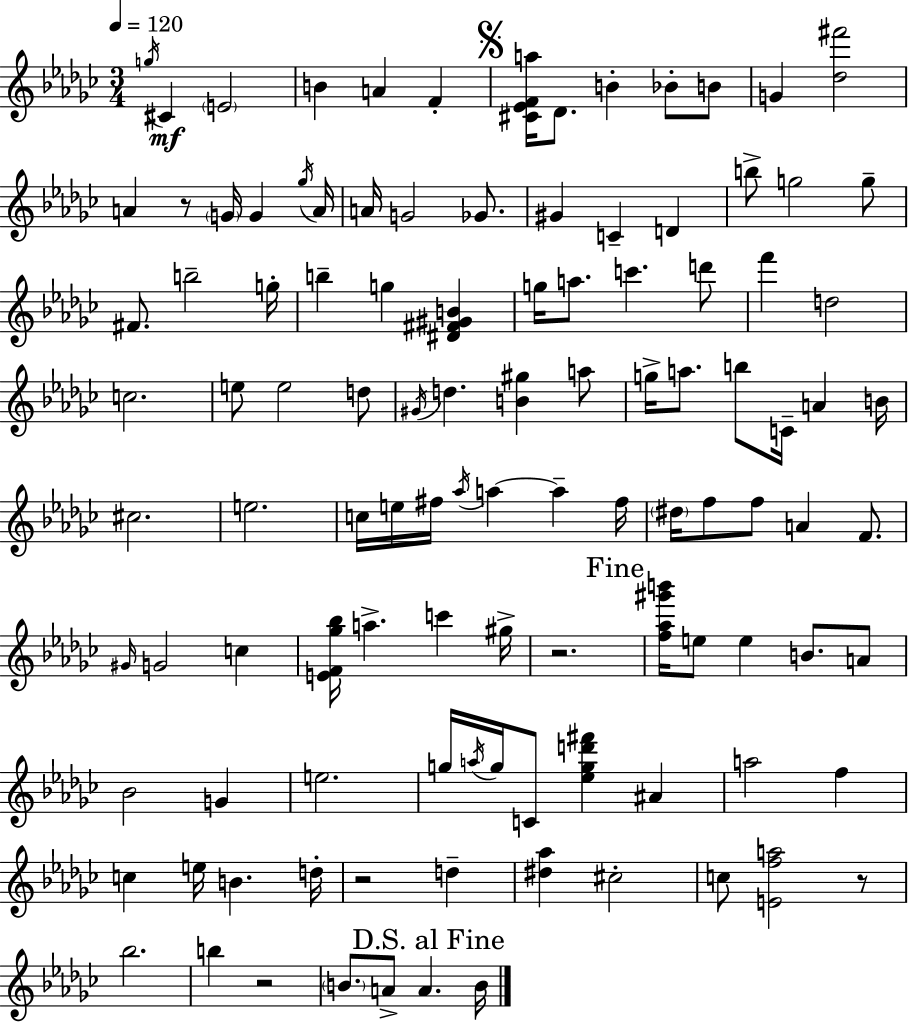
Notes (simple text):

{G5/s} C#4/q E4/h B4/q A4/q F4/q [C#4,Eb4,F4,A5]/s Db4/e. B4/q Bb4/e B4/e G4/q [Db5,F#6]/h A4/q R/e G4/s G4/q {Gb5/s} A4/s A4/s G4/h Gb4/e. G#4/q C4/q D4/q B5/e G5/h G5/e F#4/e. B5/h G5/s B5/q G5/q [D#4,F#4,G#4,B4]/q G5/s A5/e. C6/q. D6/e F6/q D5/h C5/h. E5/e E5/h D5/e {G#4/s} D5/q. [B4,G#5]/q A5/e G5/s A5/e. B5/e C4/s A4/q B4/s C#5/h. E5/h. C5/s E5/s F#5/s {Ab5/s} A5/q A5/q F#5/s D#5/s F5/e F5/e A4/q F4/e. {G#4/s} G4/h C5/q [E4,F4,Gb5,Bb5]/s A5/q. C6/q G#5/s R/h. [F5,Ab5,G#6,B6]/s E5/e E5/q B4/e. A4/e Bb4/h G4/q E5/h. G5/s {A5/s} G5/s C4/e [Eb5,G5,D6,F#6]/q A#4/q A5/h F5/q C5/q E5/s B4/q. D5/s R/h D5/q [D#5,Ab5]/q C#5/h C5/e [E4,F5,A5]/h R/e Bb5/h. B5/q R/h B4/e. A4/e A4/q. B4/s